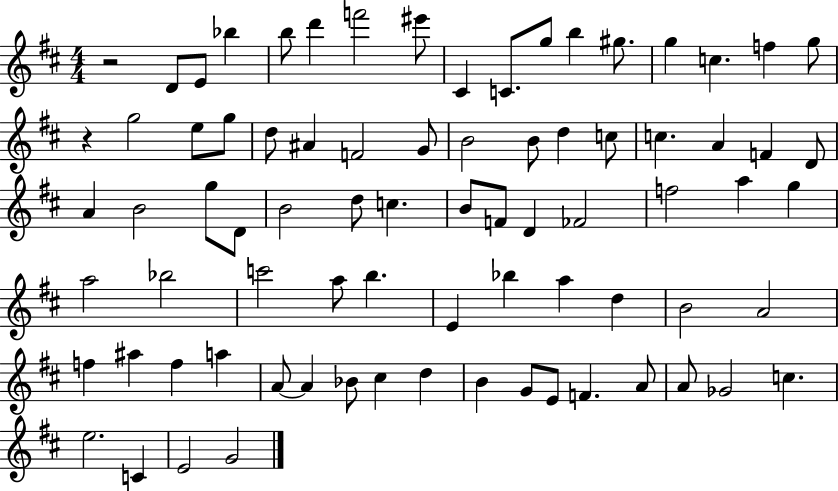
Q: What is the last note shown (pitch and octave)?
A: G4